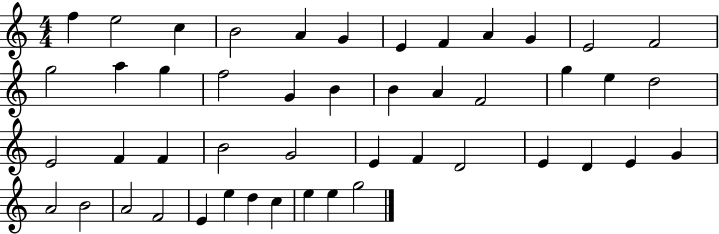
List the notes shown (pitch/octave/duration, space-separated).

F5/q E5/h C5/q B4/h A4/q G4/q E4/q F4/q A4/q G4/q E4/h F4/h G5/h A5/q G5/q F5/h G4/q B4/q B4/q A4/q F4/h G5/q E5/q D5/h E4/h F4/q F4/q B4/h G4/h E4/q F4/q D4/h E4/q D4/q E4/q G4/q A4/h B4/h A4/h F4/h E4/q E5/q D5/q C5/q E5/q E5/q G5/h